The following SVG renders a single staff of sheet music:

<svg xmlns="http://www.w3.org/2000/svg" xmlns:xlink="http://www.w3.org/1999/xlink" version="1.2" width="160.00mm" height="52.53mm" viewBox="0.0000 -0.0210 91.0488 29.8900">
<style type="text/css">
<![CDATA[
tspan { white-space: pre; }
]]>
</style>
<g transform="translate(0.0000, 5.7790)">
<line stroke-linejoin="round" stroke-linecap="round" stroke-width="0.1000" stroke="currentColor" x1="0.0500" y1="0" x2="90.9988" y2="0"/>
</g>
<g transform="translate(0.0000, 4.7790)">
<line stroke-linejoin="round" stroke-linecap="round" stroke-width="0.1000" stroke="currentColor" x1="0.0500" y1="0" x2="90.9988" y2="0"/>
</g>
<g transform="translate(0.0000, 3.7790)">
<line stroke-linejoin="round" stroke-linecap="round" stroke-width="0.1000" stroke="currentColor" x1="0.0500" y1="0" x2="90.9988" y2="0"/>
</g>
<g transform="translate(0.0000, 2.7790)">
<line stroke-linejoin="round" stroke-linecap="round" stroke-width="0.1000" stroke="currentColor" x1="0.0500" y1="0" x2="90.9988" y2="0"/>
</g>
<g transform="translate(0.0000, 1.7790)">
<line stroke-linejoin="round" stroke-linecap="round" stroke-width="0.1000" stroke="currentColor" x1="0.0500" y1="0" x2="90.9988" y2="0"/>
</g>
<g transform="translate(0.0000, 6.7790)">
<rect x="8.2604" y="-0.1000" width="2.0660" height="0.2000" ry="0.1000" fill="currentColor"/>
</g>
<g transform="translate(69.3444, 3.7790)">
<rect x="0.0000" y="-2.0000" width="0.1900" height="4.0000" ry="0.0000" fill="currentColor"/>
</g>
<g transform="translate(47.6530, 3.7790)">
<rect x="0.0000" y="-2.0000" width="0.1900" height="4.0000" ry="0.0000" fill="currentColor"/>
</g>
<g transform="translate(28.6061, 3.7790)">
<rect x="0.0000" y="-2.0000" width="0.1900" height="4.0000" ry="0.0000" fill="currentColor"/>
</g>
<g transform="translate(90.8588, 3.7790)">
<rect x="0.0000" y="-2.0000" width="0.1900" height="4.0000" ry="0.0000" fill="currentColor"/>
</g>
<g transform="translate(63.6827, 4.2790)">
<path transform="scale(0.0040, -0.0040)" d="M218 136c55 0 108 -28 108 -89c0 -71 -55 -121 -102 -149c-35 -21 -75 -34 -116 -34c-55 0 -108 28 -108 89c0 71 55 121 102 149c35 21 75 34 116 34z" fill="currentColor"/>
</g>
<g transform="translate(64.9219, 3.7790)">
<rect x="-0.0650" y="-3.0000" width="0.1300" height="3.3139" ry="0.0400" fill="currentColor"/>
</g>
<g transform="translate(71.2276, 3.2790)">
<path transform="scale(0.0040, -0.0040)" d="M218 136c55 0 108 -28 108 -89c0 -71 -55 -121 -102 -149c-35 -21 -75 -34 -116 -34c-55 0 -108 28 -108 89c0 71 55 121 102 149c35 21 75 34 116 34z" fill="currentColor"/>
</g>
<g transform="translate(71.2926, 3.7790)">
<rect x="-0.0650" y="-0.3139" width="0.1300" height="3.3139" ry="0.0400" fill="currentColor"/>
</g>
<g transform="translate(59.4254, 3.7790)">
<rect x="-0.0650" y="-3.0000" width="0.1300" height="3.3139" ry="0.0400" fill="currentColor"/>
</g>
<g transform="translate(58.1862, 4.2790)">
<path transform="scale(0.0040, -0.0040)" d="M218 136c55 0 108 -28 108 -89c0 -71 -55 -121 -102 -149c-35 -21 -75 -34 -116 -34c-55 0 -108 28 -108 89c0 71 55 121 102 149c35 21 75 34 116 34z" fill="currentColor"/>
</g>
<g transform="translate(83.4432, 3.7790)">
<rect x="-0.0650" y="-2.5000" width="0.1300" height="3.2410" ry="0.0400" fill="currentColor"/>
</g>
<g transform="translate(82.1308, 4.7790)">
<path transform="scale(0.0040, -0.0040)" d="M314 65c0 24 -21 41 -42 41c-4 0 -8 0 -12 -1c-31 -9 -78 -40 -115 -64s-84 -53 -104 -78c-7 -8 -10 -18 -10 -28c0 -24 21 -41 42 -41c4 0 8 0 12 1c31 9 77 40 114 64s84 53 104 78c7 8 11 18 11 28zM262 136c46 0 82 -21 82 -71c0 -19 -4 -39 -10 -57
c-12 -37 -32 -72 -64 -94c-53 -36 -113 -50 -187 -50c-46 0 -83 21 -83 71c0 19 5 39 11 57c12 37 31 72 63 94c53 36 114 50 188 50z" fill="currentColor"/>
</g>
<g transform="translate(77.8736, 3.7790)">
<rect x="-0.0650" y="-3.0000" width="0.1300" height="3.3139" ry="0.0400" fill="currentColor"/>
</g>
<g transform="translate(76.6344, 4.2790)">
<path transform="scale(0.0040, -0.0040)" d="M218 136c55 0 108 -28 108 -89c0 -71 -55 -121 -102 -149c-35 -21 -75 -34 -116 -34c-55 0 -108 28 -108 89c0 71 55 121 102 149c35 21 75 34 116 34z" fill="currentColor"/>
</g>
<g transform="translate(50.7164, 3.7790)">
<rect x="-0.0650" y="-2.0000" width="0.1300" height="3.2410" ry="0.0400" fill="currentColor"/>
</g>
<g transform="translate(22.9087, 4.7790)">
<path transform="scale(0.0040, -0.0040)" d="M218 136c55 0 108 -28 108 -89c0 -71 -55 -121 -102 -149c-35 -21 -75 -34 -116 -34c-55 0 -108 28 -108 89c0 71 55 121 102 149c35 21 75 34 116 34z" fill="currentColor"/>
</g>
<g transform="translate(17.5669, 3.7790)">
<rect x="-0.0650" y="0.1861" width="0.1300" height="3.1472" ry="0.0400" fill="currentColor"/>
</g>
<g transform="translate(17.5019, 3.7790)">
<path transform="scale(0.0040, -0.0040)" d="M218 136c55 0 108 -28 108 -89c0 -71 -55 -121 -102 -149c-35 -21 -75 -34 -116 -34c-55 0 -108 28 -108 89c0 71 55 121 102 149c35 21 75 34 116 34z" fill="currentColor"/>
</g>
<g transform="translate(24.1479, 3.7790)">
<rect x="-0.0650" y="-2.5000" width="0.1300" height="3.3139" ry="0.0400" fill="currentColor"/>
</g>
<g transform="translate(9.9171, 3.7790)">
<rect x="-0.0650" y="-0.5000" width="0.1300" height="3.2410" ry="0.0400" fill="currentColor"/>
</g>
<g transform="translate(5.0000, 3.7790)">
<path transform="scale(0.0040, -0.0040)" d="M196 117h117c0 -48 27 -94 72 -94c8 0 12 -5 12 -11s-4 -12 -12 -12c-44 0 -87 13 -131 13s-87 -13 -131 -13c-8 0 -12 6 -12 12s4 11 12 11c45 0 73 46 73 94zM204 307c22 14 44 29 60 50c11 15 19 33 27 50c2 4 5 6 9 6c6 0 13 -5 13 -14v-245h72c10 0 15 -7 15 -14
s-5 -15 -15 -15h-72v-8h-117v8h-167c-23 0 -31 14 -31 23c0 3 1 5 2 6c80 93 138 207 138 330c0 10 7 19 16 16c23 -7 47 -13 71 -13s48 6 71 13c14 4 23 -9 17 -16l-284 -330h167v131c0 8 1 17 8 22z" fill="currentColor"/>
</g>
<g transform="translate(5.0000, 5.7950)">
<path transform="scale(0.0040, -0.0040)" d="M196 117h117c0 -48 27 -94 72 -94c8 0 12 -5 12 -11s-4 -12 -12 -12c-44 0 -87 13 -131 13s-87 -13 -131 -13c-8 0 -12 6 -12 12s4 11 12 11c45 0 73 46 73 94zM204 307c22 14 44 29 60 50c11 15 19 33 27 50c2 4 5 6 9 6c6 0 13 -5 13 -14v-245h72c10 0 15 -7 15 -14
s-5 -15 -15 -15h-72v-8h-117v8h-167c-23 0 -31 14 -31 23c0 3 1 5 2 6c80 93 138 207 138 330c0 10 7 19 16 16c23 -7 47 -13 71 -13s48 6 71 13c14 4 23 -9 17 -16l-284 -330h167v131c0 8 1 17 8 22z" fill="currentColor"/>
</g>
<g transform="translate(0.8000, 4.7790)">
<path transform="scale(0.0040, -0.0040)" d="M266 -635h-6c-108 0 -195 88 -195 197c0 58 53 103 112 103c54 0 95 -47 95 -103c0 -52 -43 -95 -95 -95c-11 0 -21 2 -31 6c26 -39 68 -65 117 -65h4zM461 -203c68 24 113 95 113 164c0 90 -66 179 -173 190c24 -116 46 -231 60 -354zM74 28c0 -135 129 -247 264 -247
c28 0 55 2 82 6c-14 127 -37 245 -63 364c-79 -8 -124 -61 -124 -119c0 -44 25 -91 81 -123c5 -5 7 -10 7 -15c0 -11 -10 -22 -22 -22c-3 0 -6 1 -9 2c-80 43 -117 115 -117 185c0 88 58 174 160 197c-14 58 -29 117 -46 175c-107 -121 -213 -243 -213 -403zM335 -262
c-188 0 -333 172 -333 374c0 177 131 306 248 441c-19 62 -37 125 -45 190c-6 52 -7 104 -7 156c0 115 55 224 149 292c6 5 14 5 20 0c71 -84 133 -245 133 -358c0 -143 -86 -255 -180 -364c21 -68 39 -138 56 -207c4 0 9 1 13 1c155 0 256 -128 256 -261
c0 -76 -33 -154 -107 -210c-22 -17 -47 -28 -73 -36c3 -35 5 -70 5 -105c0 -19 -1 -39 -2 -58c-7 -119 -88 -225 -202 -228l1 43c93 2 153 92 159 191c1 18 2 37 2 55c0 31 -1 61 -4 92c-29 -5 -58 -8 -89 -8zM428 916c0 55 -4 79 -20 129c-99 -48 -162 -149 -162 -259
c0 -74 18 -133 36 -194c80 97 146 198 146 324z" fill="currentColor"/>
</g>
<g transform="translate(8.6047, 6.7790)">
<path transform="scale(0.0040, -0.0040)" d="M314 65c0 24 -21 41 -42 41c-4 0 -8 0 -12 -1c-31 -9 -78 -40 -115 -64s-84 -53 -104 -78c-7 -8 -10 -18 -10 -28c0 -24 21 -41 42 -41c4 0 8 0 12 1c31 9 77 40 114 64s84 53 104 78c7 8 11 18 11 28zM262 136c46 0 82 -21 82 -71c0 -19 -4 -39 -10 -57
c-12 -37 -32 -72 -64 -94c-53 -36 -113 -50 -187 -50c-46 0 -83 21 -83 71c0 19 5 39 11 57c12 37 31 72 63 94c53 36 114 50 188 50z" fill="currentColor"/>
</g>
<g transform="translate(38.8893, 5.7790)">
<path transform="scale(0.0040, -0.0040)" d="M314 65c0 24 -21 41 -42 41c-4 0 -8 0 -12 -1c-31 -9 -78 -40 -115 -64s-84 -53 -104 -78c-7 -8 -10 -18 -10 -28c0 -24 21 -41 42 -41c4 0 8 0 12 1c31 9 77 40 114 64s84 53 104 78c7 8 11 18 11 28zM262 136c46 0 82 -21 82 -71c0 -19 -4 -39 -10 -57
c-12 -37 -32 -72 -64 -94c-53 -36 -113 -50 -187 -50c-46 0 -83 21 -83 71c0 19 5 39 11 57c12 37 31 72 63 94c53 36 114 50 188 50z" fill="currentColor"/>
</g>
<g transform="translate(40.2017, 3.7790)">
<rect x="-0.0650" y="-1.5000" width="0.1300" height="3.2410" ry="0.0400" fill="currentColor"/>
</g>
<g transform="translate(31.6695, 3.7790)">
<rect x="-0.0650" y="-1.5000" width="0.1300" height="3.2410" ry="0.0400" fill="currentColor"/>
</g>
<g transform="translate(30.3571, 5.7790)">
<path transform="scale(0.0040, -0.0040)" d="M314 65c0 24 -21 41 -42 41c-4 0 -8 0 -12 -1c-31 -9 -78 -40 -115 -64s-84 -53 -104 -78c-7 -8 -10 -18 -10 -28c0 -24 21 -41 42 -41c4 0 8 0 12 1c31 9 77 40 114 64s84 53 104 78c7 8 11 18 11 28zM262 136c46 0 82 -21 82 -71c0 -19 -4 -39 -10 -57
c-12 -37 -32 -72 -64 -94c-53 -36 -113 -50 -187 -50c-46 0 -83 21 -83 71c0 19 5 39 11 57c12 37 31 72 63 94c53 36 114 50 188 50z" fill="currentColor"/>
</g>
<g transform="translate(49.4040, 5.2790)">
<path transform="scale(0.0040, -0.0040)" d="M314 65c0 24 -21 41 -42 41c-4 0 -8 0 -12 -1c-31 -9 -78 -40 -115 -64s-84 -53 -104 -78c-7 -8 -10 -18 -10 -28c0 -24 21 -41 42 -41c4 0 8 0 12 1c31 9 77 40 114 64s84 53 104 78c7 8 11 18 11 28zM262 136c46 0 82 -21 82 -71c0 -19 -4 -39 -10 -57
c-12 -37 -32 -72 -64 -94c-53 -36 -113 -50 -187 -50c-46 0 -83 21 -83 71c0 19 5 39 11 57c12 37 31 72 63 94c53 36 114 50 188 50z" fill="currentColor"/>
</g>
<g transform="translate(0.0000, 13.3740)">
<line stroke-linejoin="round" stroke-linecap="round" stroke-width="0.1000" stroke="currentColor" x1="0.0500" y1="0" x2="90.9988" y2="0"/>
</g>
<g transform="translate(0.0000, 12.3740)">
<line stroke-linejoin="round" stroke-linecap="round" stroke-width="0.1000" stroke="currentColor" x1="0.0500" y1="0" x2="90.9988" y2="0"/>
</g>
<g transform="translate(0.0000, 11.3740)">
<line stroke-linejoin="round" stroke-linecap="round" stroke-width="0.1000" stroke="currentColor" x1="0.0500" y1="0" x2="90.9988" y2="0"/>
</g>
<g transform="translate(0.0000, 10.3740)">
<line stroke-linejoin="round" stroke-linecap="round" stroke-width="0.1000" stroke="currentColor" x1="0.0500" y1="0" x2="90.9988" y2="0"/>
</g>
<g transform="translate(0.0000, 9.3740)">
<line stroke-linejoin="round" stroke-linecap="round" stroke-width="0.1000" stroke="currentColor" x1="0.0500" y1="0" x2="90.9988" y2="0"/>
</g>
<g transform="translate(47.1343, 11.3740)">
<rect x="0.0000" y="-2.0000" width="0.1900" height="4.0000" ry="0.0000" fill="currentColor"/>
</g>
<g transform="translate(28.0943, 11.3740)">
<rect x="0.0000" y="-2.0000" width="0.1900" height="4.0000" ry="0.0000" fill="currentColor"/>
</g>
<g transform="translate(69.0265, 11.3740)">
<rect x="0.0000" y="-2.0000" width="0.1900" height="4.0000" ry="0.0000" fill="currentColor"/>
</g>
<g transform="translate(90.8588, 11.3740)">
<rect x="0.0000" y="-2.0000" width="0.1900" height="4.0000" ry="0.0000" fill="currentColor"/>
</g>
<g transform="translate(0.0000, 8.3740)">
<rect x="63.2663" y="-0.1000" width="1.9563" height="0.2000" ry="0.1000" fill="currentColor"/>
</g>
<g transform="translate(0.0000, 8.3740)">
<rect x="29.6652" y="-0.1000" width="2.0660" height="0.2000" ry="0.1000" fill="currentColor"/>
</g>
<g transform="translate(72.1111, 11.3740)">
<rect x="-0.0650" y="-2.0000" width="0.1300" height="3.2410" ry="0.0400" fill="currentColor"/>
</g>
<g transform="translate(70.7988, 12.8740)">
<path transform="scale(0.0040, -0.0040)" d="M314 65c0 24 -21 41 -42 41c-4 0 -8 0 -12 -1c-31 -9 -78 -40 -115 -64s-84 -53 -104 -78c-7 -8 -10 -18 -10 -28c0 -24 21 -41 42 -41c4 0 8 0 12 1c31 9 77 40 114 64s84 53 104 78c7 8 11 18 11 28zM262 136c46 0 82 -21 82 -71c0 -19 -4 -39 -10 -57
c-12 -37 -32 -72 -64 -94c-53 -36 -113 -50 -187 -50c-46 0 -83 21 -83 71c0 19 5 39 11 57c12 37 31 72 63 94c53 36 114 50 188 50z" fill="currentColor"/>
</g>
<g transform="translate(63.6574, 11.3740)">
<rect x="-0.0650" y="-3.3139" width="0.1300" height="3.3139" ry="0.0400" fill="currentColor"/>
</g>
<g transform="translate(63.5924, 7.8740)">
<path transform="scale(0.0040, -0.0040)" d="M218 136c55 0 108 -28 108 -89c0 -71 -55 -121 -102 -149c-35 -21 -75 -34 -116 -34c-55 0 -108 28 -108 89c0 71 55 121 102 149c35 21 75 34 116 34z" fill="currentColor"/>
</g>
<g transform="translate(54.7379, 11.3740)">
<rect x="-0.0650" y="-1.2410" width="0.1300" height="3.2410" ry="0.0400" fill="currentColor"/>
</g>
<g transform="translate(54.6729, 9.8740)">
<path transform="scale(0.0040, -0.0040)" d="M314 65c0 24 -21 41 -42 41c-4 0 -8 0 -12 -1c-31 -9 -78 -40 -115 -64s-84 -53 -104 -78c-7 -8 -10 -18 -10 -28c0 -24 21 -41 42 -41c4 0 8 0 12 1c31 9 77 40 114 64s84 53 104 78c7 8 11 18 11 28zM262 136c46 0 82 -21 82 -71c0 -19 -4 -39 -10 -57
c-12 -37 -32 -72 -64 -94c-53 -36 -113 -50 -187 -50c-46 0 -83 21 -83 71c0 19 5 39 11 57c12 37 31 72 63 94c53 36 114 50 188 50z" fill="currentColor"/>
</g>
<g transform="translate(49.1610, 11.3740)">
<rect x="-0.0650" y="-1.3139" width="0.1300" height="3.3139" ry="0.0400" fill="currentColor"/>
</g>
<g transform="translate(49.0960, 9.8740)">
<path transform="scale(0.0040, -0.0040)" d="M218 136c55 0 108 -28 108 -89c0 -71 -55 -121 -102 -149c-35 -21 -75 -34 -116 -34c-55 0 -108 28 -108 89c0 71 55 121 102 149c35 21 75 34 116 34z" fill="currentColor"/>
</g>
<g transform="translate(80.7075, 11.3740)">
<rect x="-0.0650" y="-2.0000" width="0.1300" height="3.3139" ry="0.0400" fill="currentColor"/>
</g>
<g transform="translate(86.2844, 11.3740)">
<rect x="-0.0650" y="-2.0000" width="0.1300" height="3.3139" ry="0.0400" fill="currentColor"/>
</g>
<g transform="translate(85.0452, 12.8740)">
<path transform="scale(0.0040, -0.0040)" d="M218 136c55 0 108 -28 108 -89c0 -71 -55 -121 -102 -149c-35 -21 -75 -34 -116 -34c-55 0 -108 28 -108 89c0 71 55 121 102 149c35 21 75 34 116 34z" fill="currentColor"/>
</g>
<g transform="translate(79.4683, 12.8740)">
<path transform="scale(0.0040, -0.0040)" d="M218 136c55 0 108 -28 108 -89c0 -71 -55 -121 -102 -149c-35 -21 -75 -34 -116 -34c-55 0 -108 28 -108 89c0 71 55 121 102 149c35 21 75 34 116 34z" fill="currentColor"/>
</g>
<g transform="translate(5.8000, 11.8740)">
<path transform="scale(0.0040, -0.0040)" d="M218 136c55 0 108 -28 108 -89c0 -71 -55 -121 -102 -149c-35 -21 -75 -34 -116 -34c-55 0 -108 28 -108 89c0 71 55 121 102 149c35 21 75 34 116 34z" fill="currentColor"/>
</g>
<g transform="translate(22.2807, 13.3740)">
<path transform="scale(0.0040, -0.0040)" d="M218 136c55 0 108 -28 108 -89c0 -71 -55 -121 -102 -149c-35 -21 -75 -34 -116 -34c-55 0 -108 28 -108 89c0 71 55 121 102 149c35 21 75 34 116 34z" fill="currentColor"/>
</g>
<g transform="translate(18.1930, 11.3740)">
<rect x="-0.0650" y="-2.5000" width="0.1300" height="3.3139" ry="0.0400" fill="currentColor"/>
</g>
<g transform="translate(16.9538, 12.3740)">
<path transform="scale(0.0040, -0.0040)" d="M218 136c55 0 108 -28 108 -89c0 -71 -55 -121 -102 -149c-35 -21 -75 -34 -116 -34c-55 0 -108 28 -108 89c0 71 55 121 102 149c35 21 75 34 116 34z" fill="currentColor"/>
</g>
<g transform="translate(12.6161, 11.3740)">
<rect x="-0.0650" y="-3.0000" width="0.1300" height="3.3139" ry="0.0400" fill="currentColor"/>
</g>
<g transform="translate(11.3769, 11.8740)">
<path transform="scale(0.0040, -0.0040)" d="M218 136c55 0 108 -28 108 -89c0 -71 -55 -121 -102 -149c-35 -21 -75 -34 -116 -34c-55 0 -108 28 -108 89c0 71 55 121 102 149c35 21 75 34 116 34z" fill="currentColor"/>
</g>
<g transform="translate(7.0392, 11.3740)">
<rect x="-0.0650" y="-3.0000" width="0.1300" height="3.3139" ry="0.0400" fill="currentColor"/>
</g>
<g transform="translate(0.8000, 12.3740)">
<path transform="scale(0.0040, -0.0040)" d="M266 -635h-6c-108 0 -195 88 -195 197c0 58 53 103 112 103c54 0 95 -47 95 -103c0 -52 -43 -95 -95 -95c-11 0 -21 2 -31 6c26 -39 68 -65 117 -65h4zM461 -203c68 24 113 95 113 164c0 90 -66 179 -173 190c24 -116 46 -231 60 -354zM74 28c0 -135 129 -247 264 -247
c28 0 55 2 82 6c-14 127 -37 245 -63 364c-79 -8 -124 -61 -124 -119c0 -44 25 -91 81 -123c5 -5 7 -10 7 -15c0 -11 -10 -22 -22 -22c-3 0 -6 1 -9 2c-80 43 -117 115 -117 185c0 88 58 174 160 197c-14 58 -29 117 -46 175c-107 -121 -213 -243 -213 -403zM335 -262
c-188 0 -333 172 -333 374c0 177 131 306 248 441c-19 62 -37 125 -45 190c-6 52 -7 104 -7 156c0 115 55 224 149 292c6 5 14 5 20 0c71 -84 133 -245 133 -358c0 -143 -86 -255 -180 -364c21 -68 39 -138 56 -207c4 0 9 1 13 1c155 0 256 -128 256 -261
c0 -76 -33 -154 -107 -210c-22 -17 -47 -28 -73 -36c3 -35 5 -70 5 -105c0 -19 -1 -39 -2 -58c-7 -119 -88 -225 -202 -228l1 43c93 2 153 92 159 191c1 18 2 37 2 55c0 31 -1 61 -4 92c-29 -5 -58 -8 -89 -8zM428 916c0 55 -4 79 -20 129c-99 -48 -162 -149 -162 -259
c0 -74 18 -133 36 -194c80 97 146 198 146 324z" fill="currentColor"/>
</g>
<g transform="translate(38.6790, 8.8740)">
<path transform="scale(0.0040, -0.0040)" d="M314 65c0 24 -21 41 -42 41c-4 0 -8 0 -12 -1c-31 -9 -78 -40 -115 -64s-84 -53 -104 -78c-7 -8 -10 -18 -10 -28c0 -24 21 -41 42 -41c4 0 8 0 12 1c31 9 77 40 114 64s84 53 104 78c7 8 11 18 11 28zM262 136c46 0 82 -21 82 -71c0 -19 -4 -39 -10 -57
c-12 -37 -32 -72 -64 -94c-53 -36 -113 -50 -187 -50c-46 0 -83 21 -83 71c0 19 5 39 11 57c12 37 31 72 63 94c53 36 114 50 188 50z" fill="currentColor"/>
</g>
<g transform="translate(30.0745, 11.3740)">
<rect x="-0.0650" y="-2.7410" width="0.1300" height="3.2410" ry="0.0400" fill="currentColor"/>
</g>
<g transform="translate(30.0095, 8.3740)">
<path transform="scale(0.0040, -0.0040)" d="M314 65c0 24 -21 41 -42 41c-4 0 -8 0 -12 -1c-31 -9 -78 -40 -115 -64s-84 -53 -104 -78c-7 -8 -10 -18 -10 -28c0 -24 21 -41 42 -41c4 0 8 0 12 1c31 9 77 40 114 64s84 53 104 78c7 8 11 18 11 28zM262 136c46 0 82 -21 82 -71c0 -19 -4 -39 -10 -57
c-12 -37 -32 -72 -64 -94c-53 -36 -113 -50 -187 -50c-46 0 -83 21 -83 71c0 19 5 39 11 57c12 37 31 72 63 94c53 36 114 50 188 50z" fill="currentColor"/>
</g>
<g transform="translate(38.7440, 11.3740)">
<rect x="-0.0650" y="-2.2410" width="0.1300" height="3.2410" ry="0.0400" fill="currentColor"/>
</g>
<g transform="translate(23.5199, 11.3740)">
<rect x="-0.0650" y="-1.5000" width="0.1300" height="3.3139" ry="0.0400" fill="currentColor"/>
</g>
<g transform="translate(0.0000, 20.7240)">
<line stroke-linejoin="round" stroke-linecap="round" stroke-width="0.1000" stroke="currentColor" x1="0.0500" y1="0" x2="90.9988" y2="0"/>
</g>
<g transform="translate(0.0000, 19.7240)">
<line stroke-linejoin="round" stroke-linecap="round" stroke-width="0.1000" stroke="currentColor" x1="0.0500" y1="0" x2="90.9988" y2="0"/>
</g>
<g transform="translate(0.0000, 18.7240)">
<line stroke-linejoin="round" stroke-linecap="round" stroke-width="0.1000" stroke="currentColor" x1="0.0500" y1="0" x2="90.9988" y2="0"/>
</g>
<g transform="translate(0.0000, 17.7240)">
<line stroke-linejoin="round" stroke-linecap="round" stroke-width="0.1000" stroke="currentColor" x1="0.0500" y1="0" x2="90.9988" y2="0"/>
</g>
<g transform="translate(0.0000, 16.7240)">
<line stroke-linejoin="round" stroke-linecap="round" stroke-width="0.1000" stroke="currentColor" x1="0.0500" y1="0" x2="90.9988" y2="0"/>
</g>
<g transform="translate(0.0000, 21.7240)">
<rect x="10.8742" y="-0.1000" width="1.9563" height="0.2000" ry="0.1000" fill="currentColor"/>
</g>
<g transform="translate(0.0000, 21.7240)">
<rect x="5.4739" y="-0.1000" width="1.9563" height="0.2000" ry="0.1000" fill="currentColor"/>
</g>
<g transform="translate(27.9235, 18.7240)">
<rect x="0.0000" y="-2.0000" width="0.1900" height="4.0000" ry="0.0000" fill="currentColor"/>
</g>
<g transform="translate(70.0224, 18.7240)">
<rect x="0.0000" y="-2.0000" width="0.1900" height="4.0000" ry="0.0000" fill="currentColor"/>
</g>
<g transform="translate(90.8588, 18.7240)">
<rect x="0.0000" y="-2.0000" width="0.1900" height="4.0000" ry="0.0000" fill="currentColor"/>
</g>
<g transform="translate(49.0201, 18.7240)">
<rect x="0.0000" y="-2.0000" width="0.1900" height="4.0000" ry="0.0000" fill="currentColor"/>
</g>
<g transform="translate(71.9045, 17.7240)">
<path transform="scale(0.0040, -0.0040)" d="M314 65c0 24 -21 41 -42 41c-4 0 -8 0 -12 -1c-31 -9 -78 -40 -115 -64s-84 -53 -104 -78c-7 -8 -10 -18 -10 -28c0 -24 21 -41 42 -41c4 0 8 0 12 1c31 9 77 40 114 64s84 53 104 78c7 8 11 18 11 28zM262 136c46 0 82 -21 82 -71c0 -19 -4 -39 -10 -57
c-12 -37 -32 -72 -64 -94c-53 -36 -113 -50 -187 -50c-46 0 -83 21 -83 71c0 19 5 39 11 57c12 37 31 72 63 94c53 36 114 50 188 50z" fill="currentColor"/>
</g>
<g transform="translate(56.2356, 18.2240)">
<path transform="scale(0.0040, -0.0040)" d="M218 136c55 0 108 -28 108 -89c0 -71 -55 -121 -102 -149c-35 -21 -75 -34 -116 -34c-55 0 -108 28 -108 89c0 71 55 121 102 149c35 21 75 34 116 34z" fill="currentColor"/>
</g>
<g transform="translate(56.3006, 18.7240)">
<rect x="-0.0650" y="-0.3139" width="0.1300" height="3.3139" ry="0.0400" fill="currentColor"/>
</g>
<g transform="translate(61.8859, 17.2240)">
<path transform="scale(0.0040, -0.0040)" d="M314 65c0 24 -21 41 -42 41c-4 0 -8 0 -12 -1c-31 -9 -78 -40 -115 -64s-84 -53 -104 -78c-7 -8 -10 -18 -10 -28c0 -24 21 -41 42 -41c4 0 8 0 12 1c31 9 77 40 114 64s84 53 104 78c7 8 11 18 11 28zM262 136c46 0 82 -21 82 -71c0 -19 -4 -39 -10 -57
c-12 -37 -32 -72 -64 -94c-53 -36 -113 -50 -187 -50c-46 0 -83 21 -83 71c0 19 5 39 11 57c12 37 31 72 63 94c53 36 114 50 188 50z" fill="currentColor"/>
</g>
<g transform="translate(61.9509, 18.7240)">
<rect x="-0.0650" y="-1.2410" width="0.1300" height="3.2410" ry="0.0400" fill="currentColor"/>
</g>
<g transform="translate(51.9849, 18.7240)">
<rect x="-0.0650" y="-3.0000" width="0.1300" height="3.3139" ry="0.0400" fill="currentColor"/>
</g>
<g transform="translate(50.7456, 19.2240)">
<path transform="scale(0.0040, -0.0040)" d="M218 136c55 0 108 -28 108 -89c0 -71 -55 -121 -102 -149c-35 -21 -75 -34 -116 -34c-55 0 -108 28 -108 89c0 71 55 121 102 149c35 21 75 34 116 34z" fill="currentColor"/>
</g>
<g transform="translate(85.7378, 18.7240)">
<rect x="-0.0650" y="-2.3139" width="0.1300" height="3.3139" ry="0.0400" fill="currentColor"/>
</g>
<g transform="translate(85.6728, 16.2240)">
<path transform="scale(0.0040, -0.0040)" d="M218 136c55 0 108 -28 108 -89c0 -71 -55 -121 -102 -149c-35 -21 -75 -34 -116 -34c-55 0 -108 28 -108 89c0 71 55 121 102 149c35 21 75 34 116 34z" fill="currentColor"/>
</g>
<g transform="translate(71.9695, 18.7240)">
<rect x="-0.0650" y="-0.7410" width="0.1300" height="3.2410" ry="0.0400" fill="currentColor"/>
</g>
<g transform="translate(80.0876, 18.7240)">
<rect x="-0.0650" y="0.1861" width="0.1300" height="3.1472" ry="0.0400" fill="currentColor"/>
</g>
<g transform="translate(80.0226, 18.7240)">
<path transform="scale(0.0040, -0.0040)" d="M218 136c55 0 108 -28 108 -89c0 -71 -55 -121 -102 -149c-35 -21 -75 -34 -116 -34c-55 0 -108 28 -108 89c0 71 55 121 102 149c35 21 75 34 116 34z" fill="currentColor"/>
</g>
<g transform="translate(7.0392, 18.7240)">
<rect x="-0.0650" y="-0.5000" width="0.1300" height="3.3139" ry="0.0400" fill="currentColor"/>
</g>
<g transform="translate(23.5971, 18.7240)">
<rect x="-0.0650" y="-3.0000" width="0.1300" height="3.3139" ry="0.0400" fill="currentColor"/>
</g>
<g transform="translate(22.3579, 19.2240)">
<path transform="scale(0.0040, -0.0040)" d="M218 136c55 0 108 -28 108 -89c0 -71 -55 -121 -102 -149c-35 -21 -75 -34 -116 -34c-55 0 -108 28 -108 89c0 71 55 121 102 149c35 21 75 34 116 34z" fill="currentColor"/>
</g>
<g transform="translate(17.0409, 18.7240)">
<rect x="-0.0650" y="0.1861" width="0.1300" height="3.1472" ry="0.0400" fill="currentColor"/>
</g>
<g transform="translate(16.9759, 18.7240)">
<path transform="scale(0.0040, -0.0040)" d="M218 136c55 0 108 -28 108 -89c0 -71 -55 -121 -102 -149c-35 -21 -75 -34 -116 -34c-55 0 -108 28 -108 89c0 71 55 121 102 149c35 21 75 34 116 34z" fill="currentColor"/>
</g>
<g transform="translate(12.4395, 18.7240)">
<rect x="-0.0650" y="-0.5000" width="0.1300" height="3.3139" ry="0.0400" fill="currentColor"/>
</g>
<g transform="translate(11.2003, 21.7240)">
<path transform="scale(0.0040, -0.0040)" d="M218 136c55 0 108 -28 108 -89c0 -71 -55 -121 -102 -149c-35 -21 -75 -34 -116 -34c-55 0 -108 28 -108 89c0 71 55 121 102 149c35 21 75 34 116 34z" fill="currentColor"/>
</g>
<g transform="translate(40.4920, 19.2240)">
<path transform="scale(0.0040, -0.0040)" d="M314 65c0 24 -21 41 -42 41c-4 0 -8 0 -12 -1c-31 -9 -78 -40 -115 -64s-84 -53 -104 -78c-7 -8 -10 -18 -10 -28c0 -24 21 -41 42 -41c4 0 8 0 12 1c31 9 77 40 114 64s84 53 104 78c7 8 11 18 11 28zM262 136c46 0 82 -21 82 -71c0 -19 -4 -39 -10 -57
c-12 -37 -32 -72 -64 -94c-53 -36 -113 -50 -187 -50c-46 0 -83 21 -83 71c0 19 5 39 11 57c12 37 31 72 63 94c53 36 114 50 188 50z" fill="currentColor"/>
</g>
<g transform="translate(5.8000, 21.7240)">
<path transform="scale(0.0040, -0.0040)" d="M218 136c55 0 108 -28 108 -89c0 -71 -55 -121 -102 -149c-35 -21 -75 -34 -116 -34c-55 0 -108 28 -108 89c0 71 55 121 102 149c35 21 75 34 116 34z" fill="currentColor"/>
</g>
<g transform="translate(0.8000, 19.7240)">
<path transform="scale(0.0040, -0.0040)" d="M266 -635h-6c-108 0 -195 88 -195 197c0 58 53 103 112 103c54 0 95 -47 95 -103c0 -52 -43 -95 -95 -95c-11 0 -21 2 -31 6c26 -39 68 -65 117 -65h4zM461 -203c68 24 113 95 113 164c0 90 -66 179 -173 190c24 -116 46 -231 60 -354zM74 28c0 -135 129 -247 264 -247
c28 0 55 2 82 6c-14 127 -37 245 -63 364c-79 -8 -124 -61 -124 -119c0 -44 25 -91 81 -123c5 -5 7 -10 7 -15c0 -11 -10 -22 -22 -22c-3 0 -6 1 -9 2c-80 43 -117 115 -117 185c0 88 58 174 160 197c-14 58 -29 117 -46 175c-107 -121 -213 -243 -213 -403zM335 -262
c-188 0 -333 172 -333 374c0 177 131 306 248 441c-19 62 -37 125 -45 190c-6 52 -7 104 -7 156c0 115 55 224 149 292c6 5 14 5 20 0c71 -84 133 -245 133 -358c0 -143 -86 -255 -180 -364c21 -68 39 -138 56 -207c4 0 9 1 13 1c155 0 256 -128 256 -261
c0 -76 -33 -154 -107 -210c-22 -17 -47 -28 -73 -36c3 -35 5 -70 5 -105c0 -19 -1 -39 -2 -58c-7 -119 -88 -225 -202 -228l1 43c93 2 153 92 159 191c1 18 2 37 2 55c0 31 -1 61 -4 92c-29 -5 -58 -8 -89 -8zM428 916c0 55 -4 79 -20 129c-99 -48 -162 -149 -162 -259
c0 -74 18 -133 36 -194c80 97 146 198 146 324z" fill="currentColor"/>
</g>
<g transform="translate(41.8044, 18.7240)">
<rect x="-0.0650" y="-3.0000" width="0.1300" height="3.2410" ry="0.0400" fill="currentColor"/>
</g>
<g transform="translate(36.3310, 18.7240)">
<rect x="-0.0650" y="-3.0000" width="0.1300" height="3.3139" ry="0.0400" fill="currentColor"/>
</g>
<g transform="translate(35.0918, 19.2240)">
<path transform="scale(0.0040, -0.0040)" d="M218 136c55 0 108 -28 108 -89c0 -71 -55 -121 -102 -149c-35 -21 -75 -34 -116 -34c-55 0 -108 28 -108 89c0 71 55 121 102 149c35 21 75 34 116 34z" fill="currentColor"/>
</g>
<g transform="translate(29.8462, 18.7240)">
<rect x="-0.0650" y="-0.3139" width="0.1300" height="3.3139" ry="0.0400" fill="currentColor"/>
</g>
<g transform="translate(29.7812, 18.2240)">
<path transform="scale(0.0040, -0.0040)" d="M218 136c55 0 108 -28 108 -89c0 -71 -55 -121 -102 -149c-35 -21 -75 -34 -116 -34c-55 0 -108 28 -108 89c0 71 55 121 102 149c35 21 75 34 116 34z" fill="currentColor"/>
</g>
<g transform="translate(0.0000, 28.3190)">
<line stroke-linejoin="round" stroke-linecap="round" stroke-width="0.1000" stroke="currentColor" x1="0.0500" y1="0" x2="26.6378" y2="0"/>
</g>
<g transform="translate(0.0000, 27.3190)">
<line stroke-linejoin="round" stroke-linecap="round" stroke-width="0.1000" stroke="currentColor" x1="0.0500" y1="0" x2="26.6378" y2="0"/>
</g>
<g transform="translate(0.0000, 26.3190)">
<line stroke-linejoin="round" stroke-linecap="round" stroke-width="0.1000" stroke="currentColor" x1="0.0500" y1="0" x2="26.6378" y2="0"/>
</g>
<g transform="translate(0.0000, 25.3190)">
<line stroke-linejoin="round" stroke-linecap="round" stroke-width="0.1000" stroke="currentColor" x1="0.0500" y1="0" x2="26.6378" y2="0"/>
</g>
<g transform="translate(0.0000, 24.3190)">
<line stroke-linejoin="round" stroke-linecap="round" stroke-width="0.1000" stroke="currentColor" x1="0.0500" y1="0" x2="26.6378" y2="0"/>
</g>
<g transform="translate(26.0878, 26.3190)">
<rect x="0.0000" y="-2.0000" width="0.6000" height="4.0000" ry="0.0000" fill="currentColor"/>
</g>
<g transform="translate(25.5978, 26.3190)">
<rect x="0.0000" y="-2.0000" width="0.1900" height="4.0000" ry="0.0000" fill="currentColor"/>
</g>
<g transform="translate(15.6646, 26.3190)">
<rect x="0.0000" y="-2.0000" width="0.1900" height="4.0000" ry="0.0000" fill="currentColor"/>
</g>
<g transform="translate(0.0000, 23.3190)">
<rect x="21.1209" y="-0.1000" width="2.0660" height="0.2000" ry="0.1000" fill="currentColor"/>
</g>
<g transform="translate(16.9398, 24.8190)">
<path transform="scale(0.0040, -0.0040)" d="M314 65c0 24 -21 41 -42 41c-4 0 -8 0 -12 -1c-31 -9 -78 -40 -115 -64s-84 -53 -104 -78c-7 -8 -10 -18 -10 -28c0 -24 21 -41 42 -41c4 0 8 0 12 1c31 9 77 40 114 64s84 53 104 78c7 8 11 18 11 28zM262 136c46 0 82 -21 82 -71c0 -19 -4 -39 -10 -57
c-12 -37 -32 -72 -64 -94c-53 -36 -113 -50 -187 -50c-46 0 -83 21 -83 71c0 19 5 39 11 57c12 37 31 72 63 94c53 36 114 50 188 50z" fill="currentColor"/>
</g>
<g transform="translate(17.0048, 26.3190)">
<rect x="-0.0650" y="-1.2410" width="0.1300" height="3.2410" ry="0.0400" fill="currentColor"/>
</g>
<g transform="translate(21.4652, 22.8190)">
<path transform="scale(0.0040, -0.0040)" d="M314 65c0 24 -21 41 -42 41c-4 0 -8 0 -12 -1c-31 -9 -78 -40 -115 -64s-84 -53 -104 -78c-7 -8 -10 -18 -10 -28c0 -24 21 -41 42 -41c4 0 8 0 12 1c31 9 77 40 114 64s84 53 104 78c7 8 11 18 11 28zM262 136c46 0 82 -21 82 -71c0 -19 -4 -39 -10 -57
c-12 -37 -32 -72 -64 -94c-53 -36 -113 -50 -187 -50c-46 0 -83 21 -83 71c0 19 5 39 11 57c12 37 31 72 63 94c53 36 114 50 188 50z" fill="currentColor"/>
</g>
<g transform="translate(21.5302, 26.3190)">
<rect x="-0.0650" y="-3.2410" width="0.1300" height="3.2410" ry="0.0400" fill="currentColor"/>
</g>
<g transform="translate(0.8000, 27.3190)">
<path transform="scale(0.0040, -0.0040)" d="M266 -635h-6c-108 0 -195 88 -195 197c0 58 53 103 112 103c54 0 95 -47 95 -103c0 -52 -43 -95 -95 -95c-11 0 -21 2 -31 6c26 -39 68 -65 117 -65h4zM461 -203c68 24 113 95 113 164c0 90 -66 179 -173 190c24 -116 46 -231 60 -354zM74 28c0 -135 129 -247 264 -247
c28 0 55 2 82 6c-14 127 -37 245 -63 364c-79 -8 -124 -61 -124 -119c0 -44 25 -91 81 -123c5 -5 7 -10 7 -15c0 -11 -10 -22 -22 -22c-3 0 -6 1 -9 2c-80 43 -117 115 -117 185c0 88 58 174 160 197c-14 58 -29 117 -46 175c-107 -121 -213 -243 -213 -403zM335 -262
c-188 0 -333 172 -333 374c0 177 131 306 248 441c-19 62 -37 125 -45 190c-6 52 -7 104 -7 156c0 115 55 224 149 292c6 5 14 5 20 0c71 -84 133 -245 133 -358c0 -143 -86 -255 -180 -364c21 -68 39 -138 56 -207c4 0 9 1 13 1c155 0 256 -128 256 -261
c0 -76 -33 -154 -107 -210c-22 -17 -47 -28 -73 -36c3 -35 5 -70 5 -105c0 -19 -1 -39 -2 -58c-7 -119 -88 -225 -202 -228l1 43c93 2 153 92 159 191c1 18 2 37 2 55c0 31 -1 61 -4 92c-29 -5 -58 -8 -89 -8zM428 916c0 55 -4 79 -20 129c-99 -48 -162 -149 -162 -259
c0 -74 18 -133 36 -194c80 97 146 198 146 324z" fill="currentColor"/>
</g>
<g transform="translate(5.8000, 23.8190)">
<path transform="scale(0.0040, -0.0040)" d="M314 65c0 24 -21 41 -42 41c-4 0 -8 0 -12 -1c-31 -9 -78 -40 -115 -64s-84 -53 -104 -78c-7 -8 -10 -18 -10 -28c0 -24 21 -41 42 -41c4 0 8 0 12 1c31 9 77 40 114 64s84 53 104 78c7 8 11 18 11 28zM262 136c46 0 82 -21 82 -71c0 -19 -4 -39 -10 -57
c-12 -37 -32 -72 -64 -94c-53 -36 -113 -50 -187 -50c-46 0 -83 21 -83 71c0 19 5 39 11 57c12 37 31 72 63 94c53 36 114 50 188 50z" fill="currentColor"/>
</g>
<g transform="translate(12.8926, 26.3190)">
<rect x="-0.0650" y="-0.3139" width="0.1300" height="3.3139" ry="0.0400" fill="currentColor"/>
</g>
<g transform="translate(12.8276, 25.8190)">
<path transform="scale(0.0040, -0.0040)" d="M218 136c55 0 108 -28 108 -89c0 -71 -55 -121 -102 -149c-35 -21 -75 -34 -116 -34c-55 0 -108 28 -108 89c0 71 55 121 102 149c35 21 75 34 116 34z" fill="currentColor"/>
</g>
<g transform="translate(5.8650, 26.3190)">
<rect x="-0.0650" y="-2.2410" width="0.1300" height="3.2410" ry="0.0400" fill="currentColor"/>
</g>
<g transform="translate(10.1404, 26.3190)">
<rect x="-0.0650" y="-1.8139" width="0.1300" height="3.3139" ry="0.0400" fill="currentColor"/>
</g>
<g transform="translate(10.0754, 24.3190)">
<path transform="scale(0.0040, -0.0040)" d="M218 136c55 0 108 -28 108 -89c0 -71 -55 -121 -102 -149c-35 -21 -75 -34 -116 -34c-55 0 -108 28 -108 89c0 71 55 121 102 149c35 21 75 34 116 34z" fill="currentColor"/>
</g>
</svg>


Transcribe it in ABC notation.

X:1
T:
M:4/4
L:1/8
K:C
C4 B2 G2 | E4 E4 | F4 A2 A2 | c2 A2 G4 |
A2 A2 G2 E2 | a4 g4 | e2 e4 b2 | F4 F2 F2 |
C2 C2 B2 A2 | c2 A2 A4 | A2 c2 e4 | d4 B2 g2 |
g4 f2 c2 | e4 b4 |]